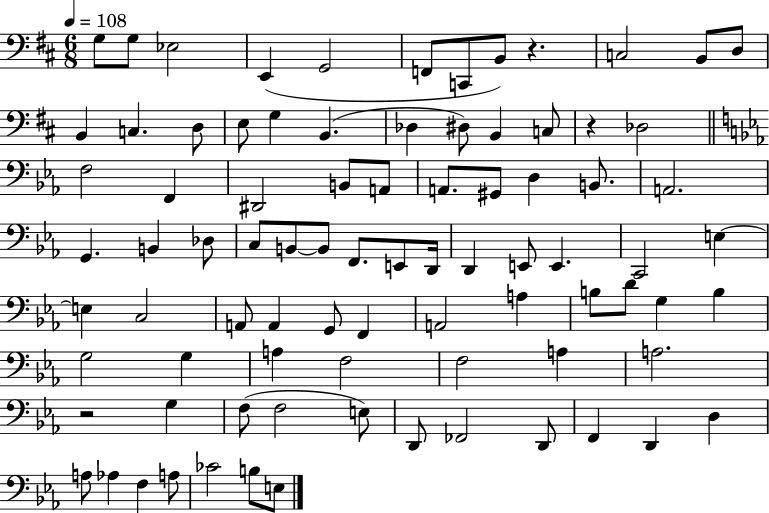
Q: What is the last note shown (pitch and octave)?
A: E3